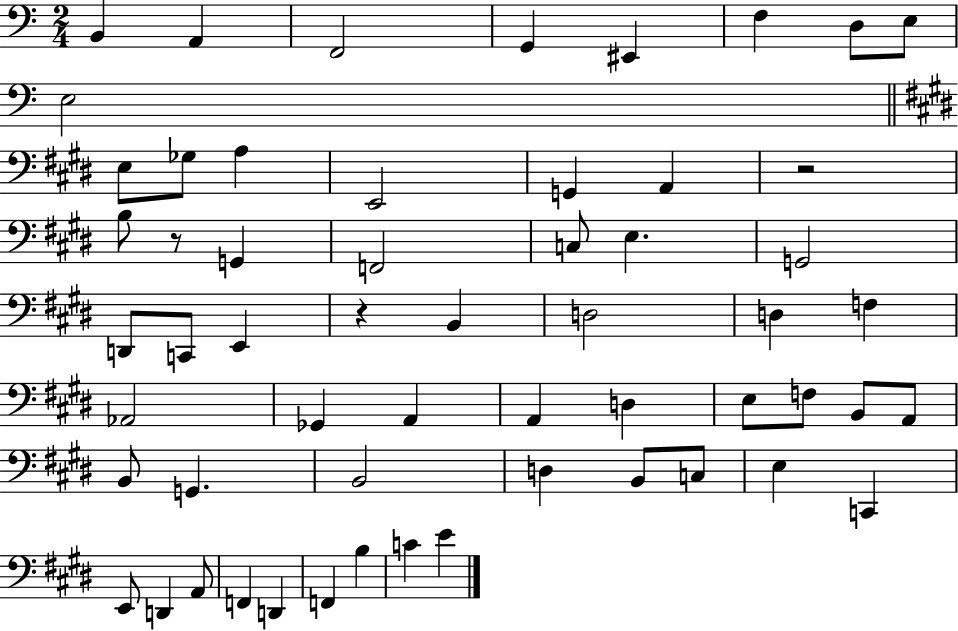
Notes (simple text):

B2/q A2/q F2/h G2/q E#2/q F3/q D3/e E3/e E3/h E3/e Gb3/e A3/q E2/h G2/q A2/q R/h B3/e R/e G2/q F2/h C3/e E3/q. G2/h D2/e C2/e E2/q R/q B2/q D3/h D3/q F3/q Ab2/h Gb2/q A2/q A2/q D3/q E3/e F3/e B2/e A2/e B2/e G2/q. B2/h D3/q B2/e C3/e E3/q C2/q E2/e D2/q A2/e F2/q D2/q F2/q B3/q C4/q E4/q